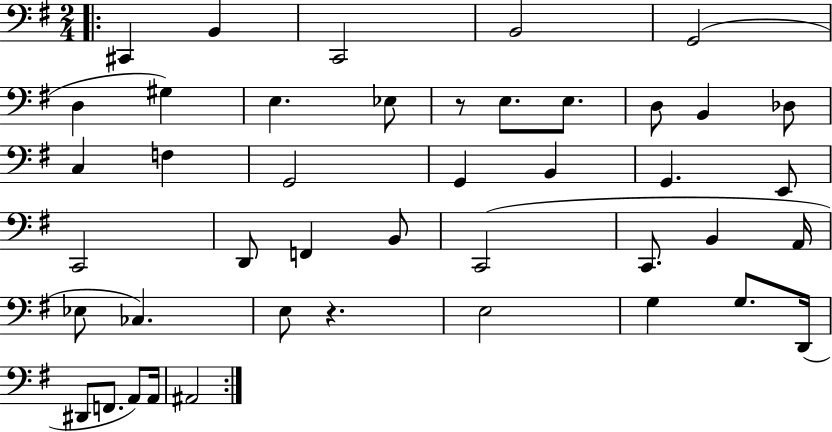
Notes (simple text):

C#2/q B2/q C2/h B2/h G2/h D3/q G#3/q E3/q. Eb3/e R/e E3/e. E3/e. D3/e B2/q Db3/e C3/q F3/q G2/h G2/q B2/q G2/q. E2/e C2/h D2/e F2/q B2/e C2/h C2/e. B2/q A2/s Eb3/e Cb3/q. E3/e R/q. E3/h G3/q G3/e. D2/s D#2/e F2/e. A2/e A2/s A#2/h